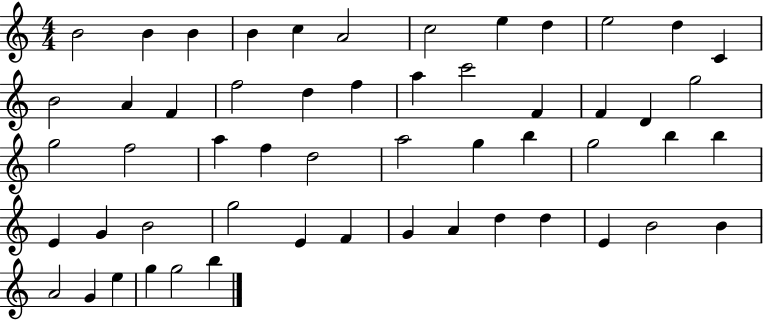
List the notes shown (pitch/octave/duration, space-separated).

B4/h B4/q B4/q B4/q C5/q A4/h C5/h E5/q D5/q E5/h D5/q C4/q B4/h A4/q F4/q F5/h D5/q F5/q A5/q C6/h F4/q F4/q D4/q G5/h G5/h F5/h A5/q F5/q D5/h A5/h G5/q B5/q G5/h B5/q B5/q E4/q G4/q B4/h G5/h E4/q F4/q G4/q A4/q D5/q D5/q E4/q B4/h B4/q A4/h G4/q E5/q G5/q G5/h B5/q